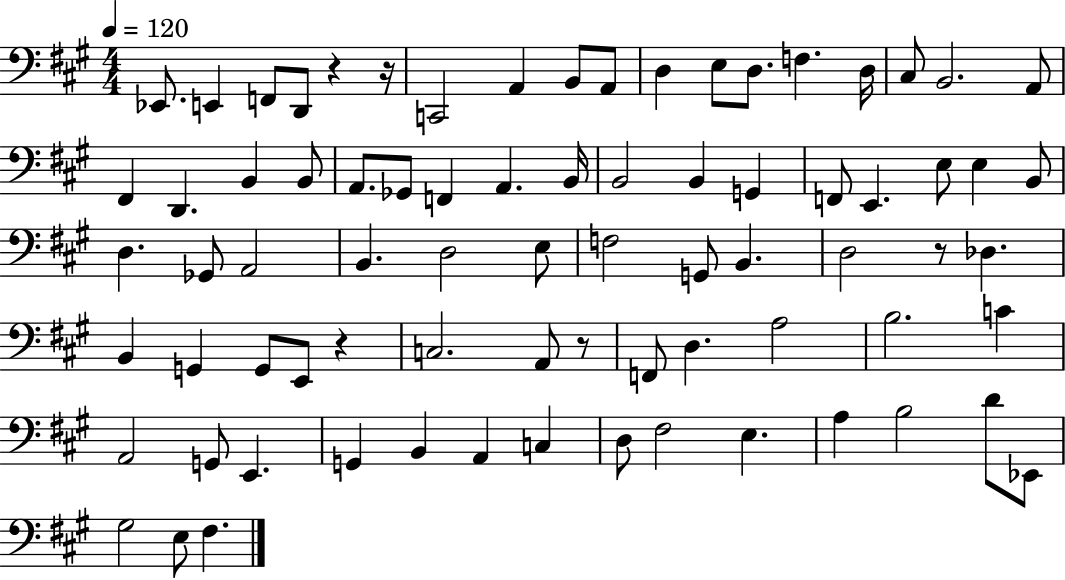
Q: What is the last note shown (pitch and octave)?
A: F#3